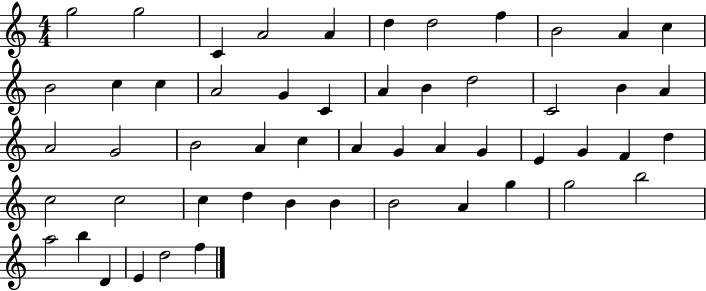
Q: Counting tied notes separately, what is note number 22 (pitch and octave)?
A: B4